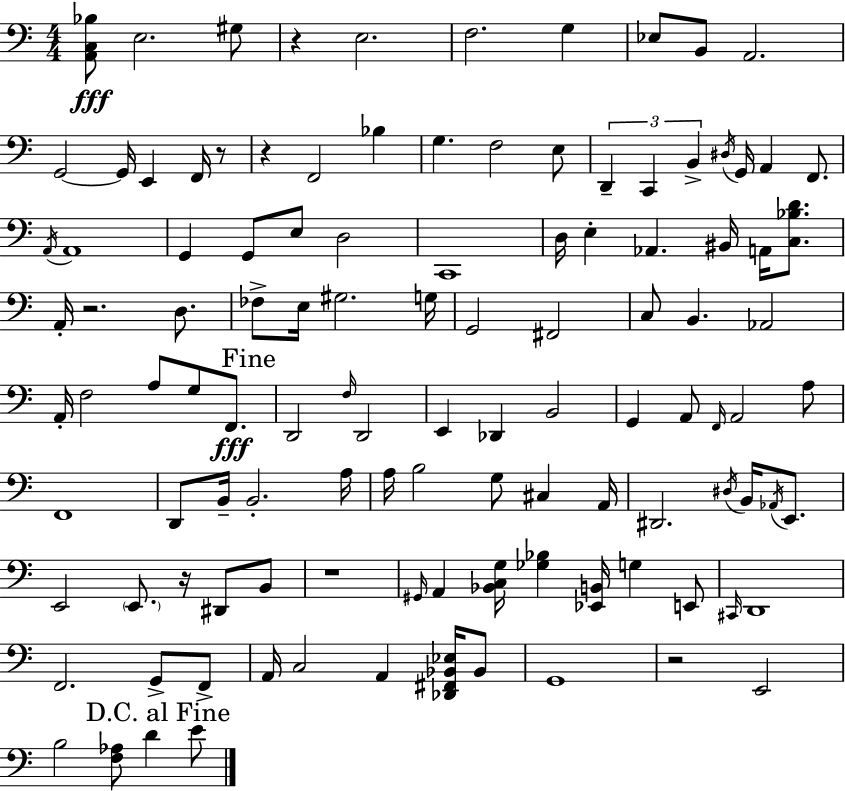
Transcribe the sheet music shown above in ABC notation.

X:1
T:
M:4/4
L:1/8
K:C clef=bass
!fff![A,,C,_B,] E,6 ^G, | z2 E,6 | F,6 G,2 | _E, B,, A,,6 |
G,,4- G,,/2 E,,2 F,,/2 z | z2 F,,4 _B,2 | G,3 F,4 E, | (3!tenuto!D,,2 C,,2 !accent!B,,2 {/^D,/2} G,,/2 A,,2 F,,3/2 |
{/A,,/2} A,,8 | G,,2 G,, E, D,4 | C,,8 | D,/2 .E,2 _A,,3 ^B,,/2 =A,,/2 [C,_B,D]3/2 |
.A,,/2 z6 D,3/2 | !accent!_F, E,/2 ^G,6 =G,/2 | G,,4 ^F,,4 | C, B,,3 _A,,4 |
.A,,/2 F,4 A, G, !fff!F,,3/2 "^Fine"| D,,4 {F,/2} D,,4 | E,,2 _D,,2 B,,4 | G,,2 A,, {F,,/2} A,,4 A, |
F,,8 | D,, !tenuto!B,,/2 .B,,6 A,/2 | A,/2 B,4 G, ^C,2 A,,/2 | ^D,,6 {/^D,/2} B,,/2 {/_A,,/2} E,,3/2 |
E,,4 E,,3/2 z/2 ^D,, B,, | z8 | {^G,,/2} A,,2 [_B,,C,=G,]/2 [_G,_B,]2 [_E,,=B,,]/2 =G,2 =E,, | {^C,,/2} D,,8 |
F,,6 !accent!G,, !accent!F,, | A,,/2 C,4 A,,2 [_D,,^F,,_B,,_E,]/2 _B,, | G,,8 | z4 E,,4 |
B,4 [F,_A,] D2 E "^D.C. al Fine"|]